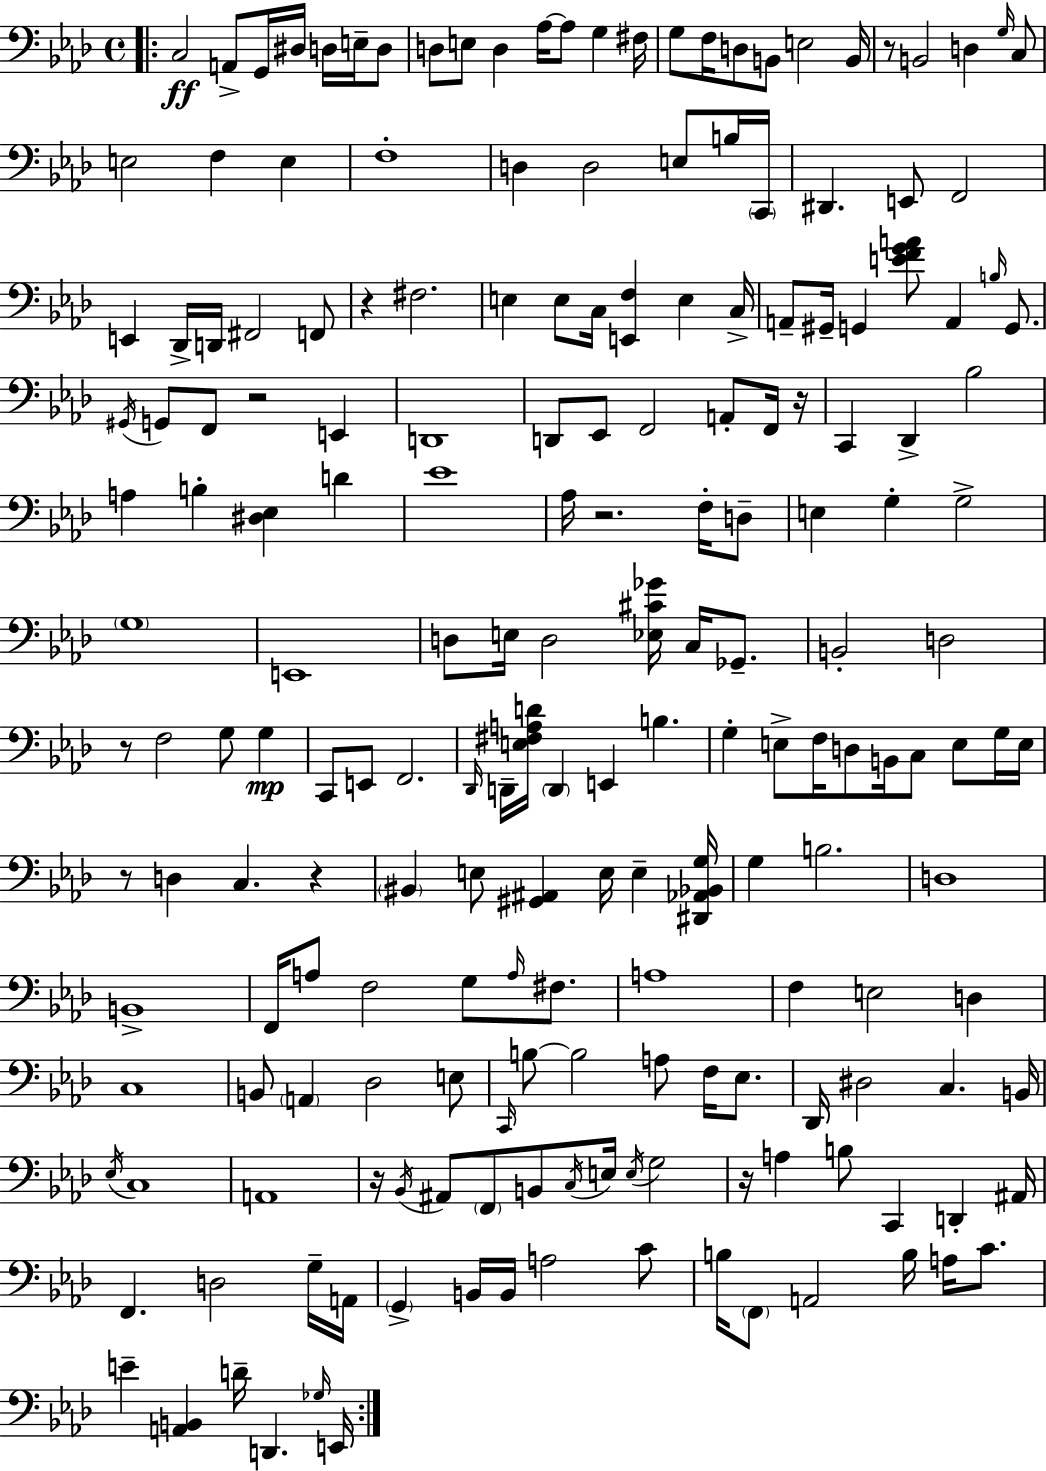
X:1
T:
M:C
L:1/8
K:Fm clef=bass
|: !ff!C,4 !accent!=A,, G,,/2 ^D,/2 =D,/2 !tenuto!=E,/2 =D, | =D, =E, =D,2 A,/2- A, G,2 ^F,/2 | G, F,/2 =D, =B,, =E,4 =B,,/2 | z =B,,4 =D,2 {G,/2} C, |
=E,4 F,2 =E,2 | .F,8 | =D,2 =D,4 =E, =B,/2 C,,/2 | ^D,,3 =E,, F,,4 |
=E,,2 !accent!D,,/2 =D,,/2 ^F,,4 =F,, | z2 ^F,6 | =E,2 =E, C,/2 [=E,,F,]2 =E,2 !accent!C,/2 | !tenuto!=A,, !tenuto!^G,,/2 =G,,2 [=EF=G=A] =A,,2 {=B,/2} =G,,3/2 |
{/^G,,/2} =G,, F,, z4 =E,,2 | =D,,8 | =D,, E,, F,,4 .=A,, F,,/2 z/2 | C,,2 !accent!D,,2 B,4 |
=A,2 .=B,2 [^D,E,]2 =D2 | E8 | A,/2 z6 .F,/2 !tenuto!=D, | =E,2 .G,2 !accent!G,4 |
G,8 | =E,,8 | =D, =E,/2 =D,4 [_E,^C_G]/2 =C,/2 !tenuto!_G,,3/2 | .=B,,4 =D,4 |
z F,4 G, !mp!G,2 | C,, =E,, F,,6 | {D,,/2} !tenuto!=D,,/2 [=E,^F,=A,=D]/2 =D,,2 =E,,2 =B,3 | .G,2 !accent!=E, F,/2 =D, =B,,/2 C, =E, G,/2 =E,/2 |
z =D,2 C,3 z2 | ^B,,2 =E, [^G,,^A,,]2 =E,/2 !tenuto!=E,2 [^D,,_A,,_B,,=G,]/2 | G,2 =B,6 | =D,8 |
!accent!=B,,8 | F,,/2 =A, F,4 G, {=A,/2} ^F,3/2 | =A,8 | F,2 =E,4 =D,2 |
C,8 | =B,, =A,,2 D,4 =E, | {C,,/2} =B,- =B,4 =A, F,/2 E,3/2 | D,,/2 ^D,4 C,3 =B,,/2 |
{/E,/2} C,8 | =A,,8 | z/2 {/B,,/2} ^A,, F,, =B,, {/C,/2} =E,/2 {/=E,/2} G,4 | z/2 =A,2 =B, C,,2 .=D,,2 ^A,,/2 |
F,,3 =D,4 !tenuto!G,/2 =A,,/2 | !accent!G,,2 =B,,/2 =B,,/2 =A,4 C | =B,/2 F,, =A,,4 =B,/2 =A,/2 C3/2 | !tenuto!=E2 [=A,,=B,,]2 !tenuto!=D/2 =D,,3 {_G,/2} =E,,/2 :|